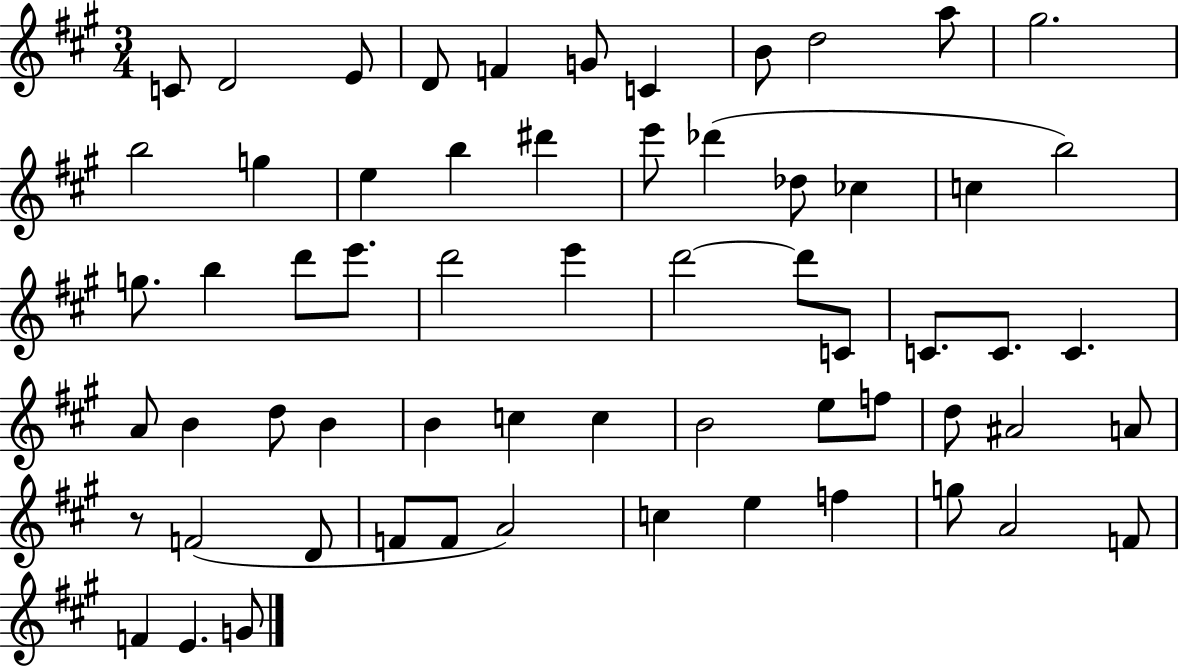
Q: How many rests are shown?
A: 1